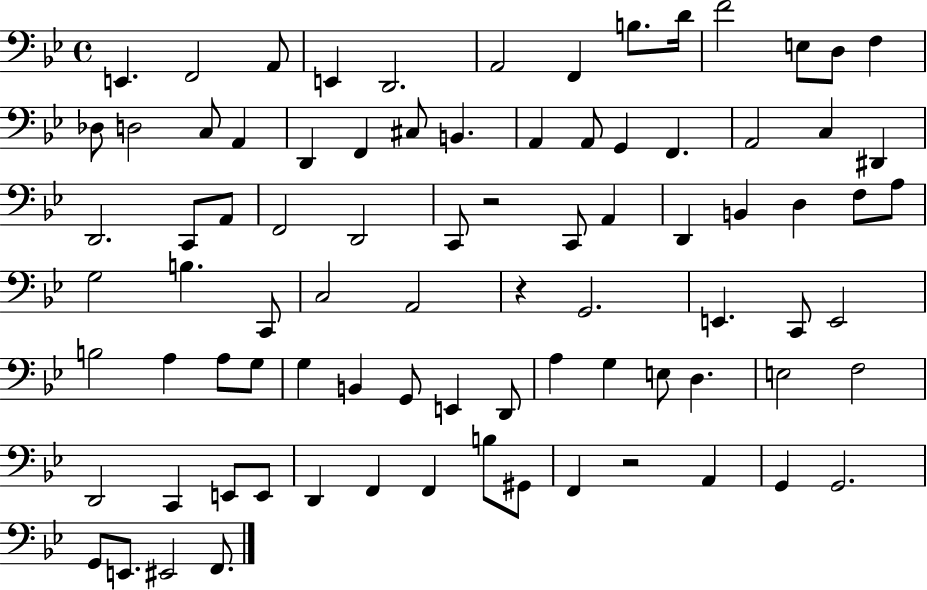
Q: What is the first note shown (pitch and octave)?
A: E2